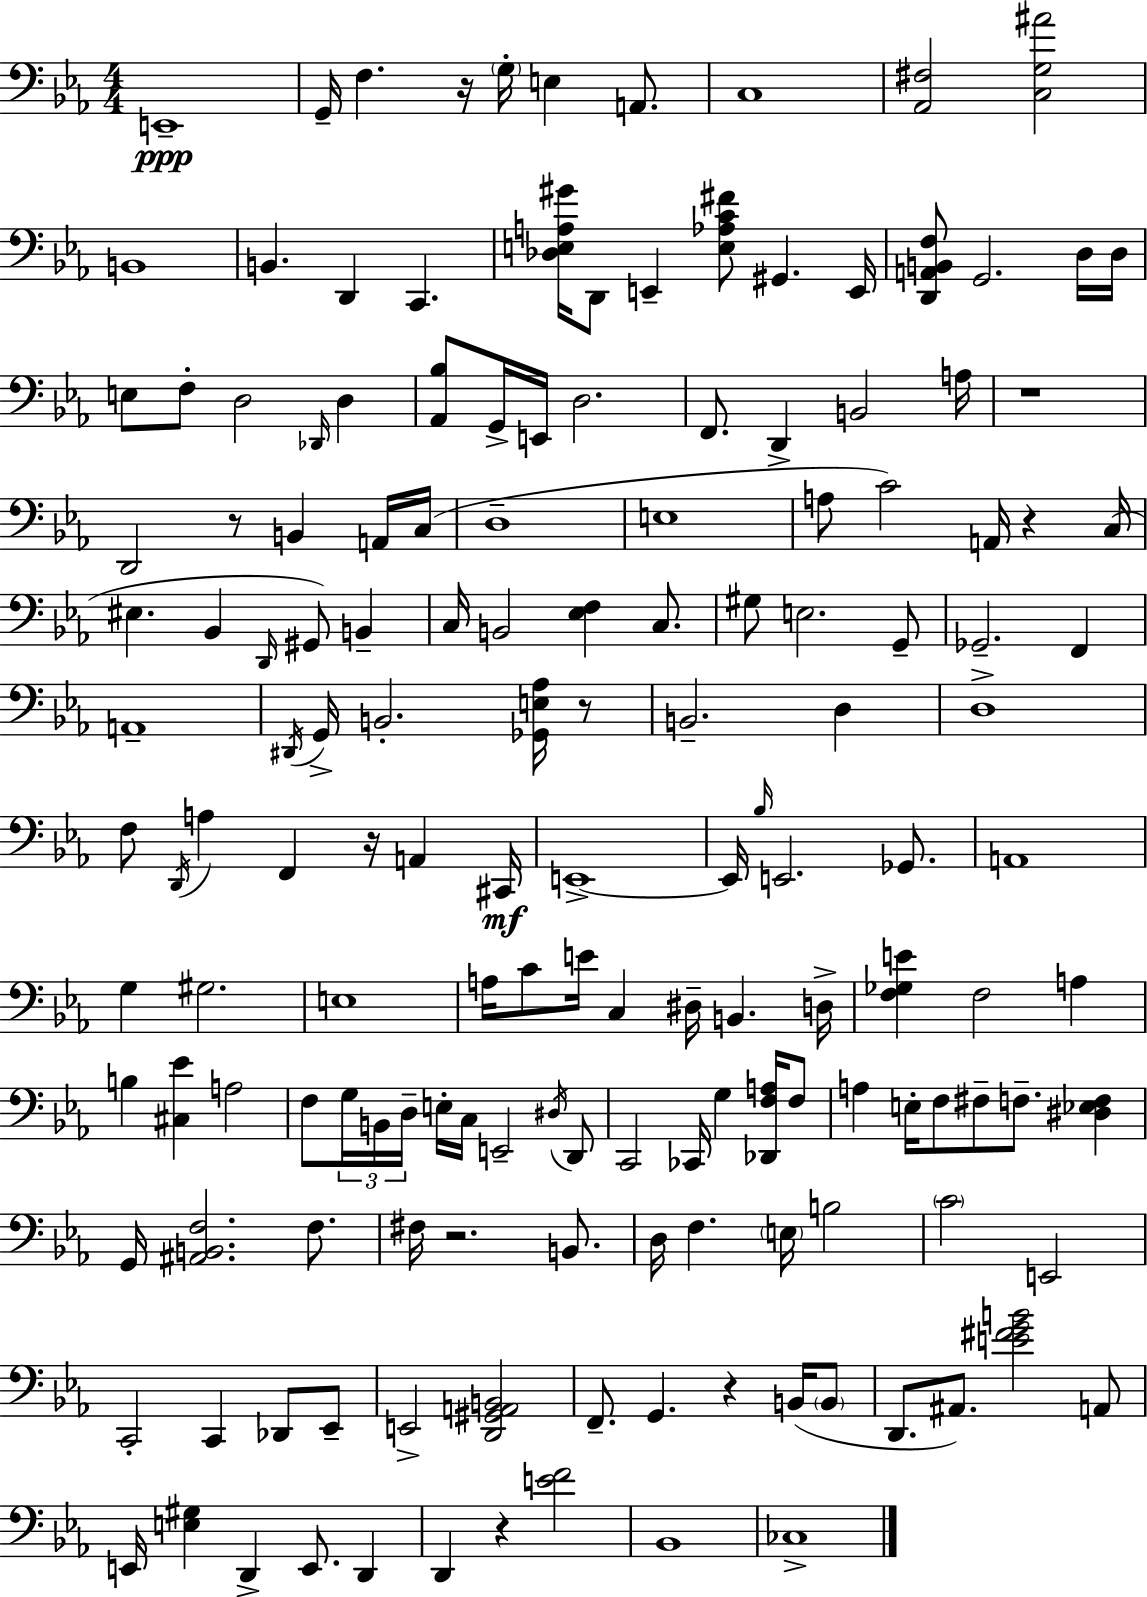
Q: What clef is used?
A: bass